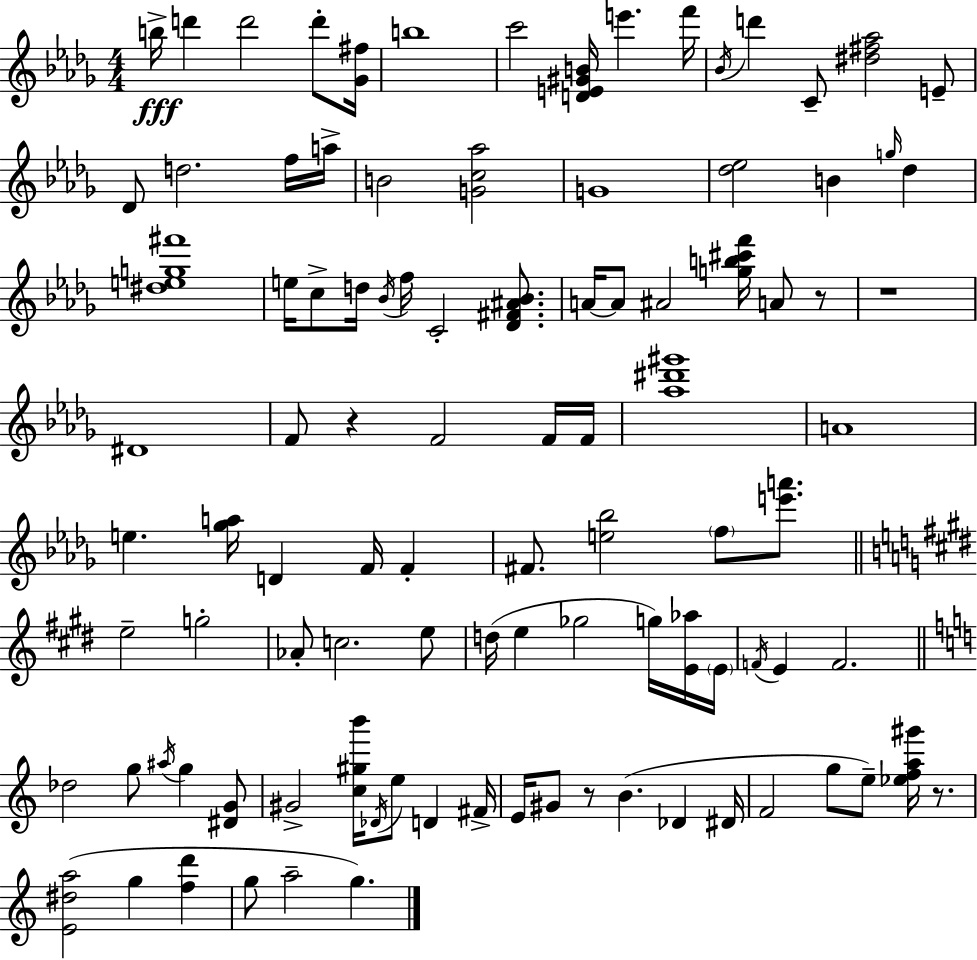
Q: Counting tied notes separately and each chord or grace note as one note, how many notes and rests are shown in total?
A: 100